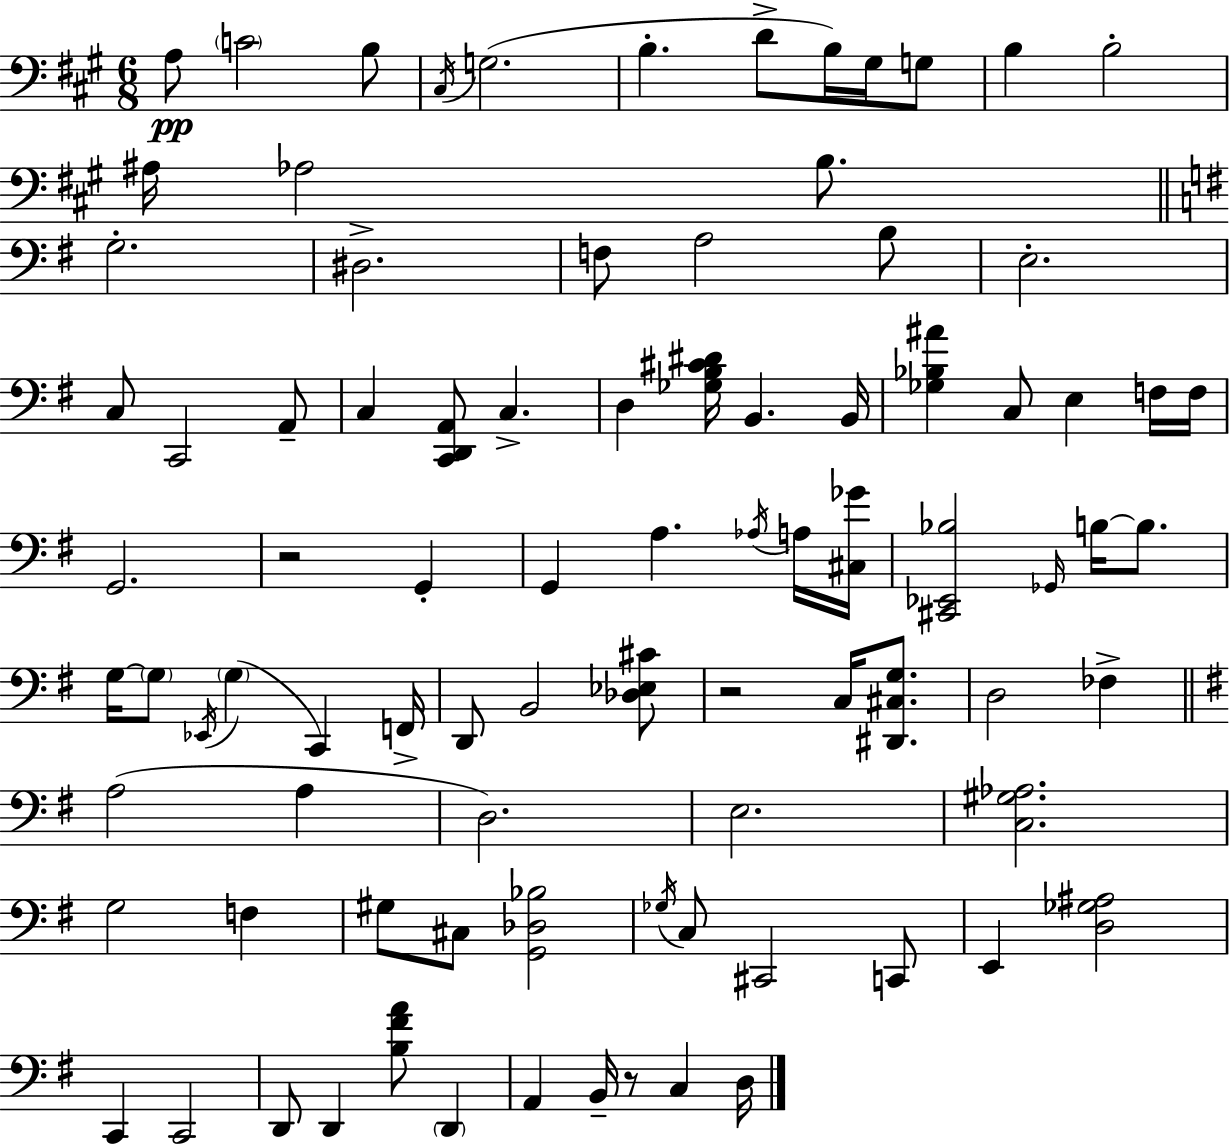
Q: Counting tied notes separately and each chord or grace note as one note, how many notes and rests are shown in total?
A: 89